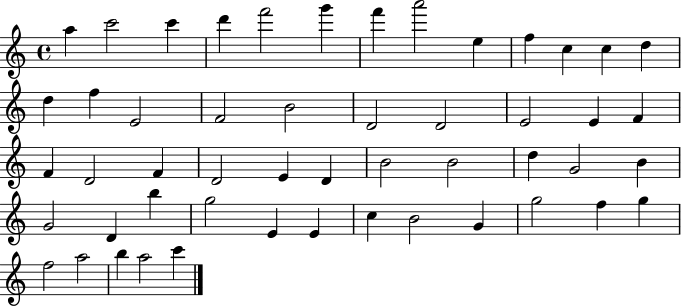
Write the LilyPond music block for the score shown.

{
  \clef treble
  \time 4/4
  \defaultTimeSignature
  \key c \major
  a''4 c'''2 c'''4 | d'''4 f'''2 g'''4 | f'''4 a'''2 e''4 | f''4 c''4 c''4 d''4 | \break d''4 f''4 e'2 | f'2 b'2 | d'2 d'2 | e'2 e'4 f'4 | \break f'4 d'2 f'4 | d'2 e'4 d'4 | b'2 b'2 | d''4 g'2 b'4 | \break g'2 d'4 b''4 | g''2 e'4 e'4 | c''4 b'2 g'4 | g''2 f''4 g''4 | \break f''2 a''2 | b''4 a''2 c'''4 | \bar "|."
}